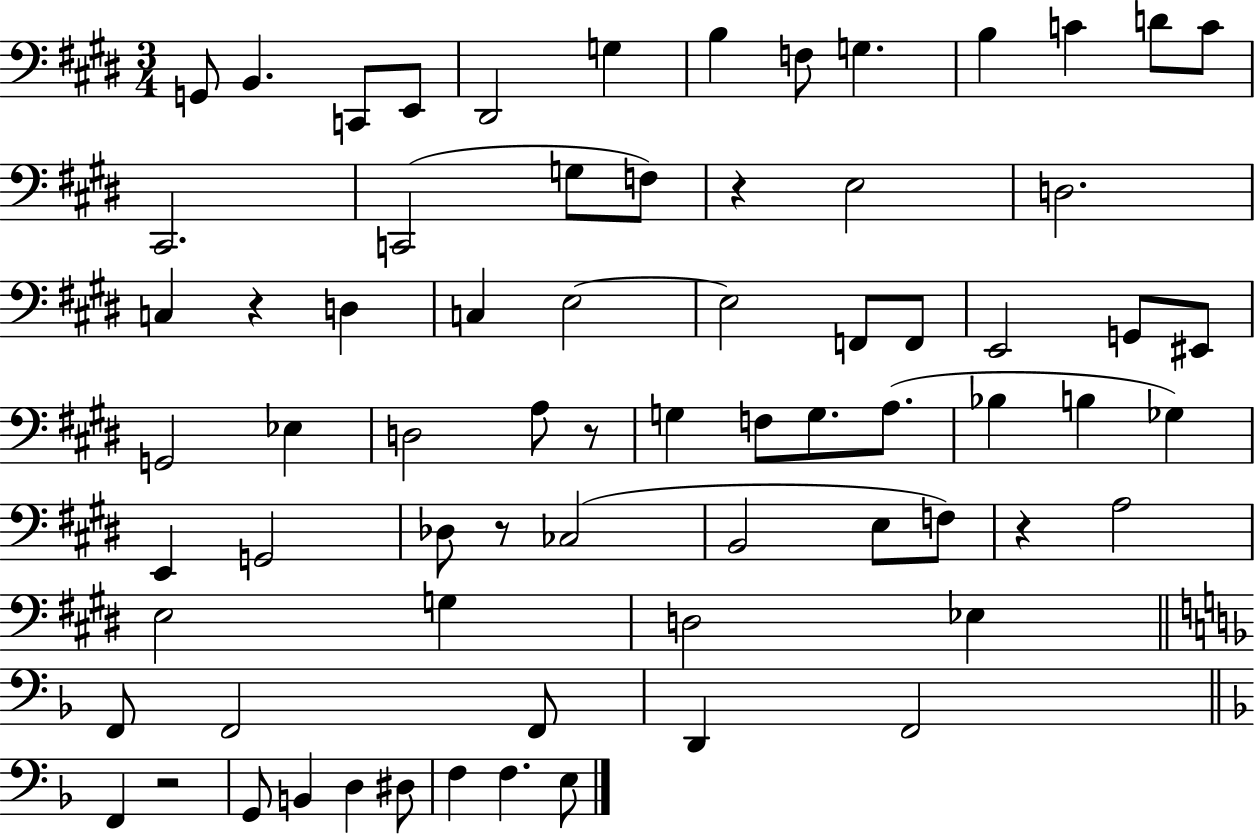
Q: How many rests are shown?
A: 6